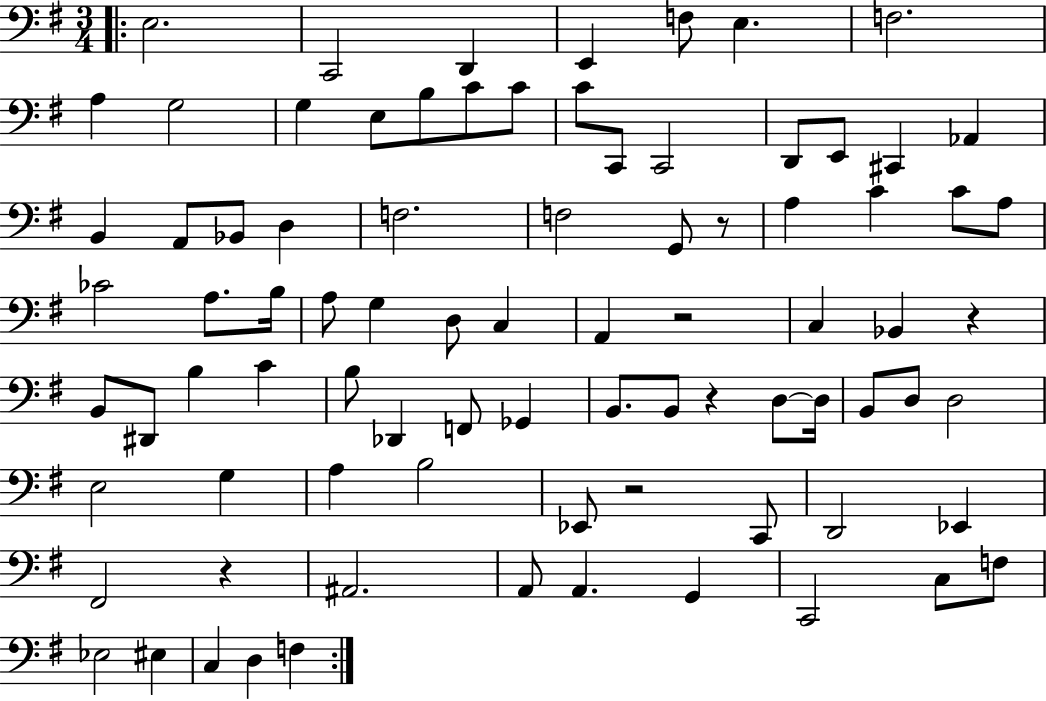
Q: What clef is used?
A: bass